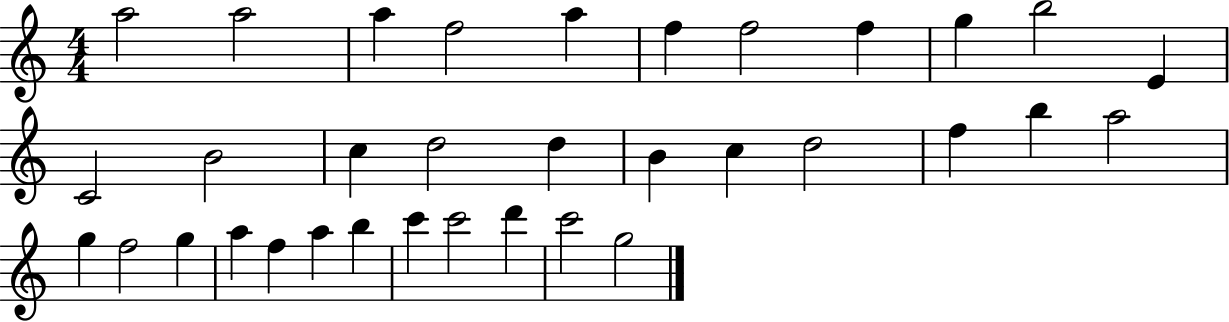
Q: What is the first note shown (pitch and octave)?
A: A5